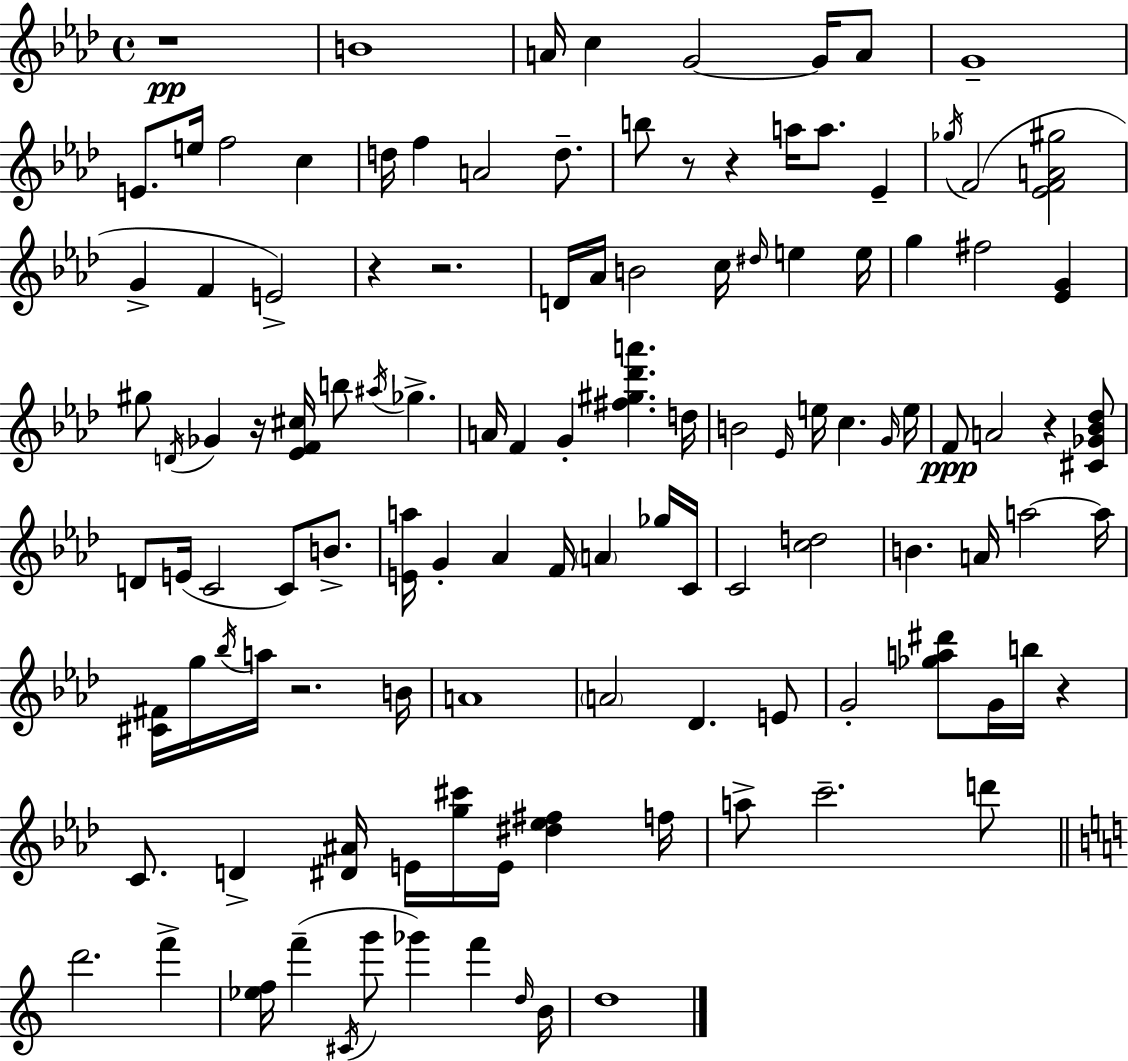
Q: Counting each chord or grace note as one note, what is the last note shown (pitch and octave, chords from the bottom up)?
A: D5